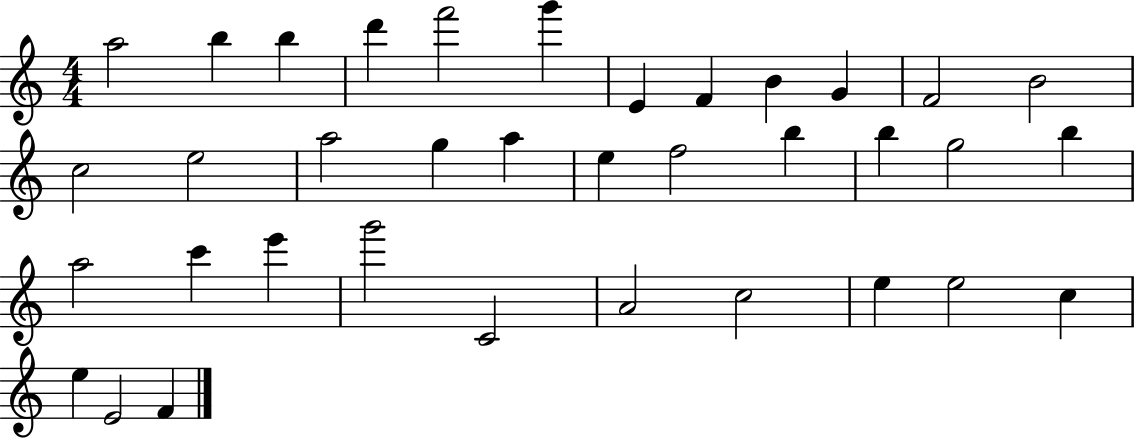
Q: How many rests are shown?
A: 0